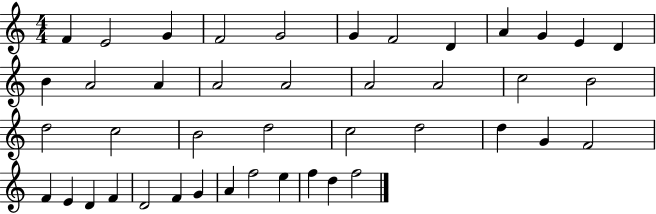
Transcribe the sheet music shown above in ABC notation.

X:1
T:
M:4/4
L:1/8
K:C
F2 E4 G2 | F4 G4 | G2 F4 D2 | A2 G2 E2 D2 |
B2 A4 A2 | A4 A4 | A4 A4 | c4 B4 |
d4 c4 | B4 d4 | c4 d4 | d2 G2 F4 |
F2 E2 D2 F2 | D4 F2 G2 | A2 f4 e2 | f2 d2 f4 |]